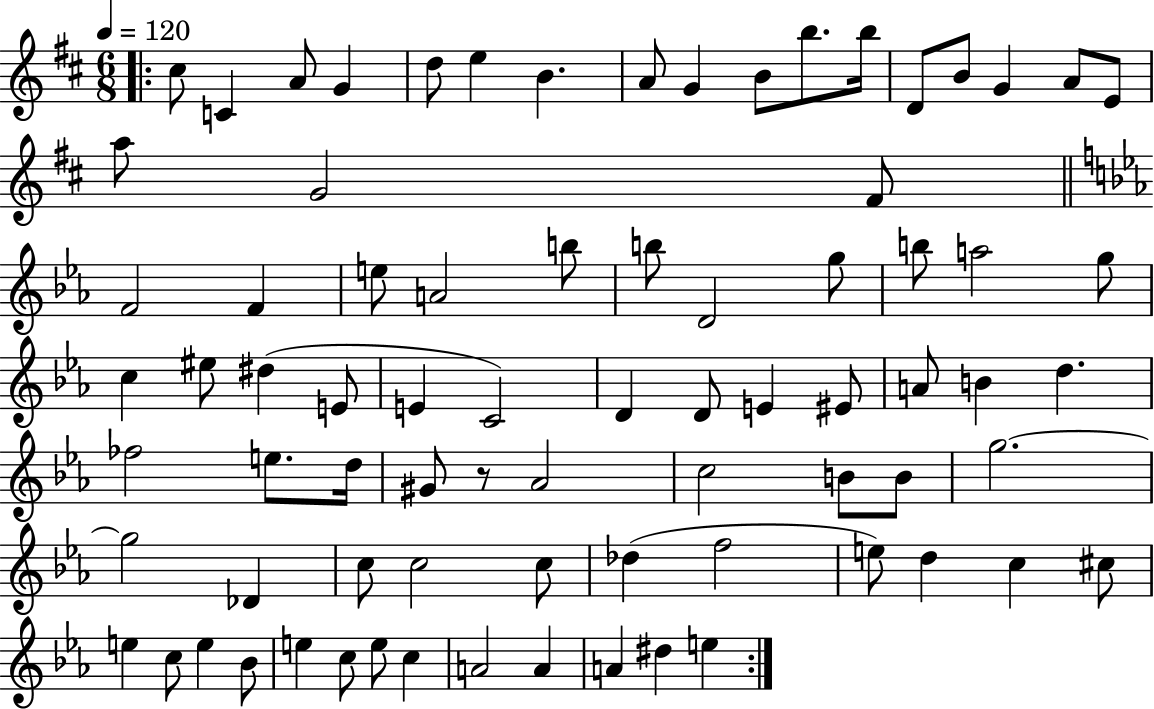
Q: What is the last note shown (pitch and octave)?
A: E5